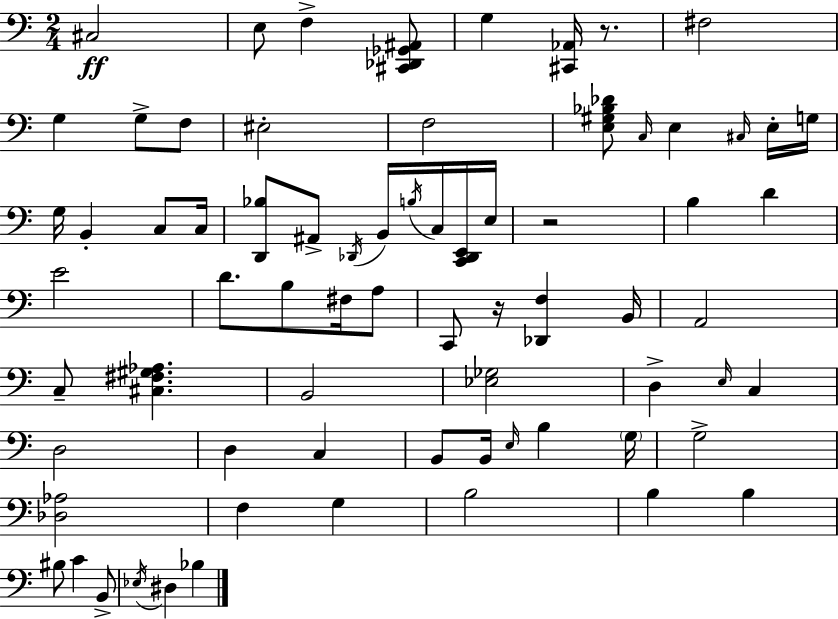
{
  \clef bass
  \numericTimeSignature
  \time 2/4
  \key a \minor
  cis2\ff | e8 f4-> <cis, des, ges, ais,>8 | g4 <cis, aes,>16 r8. | fis2 | \break g4 g8-> f8 | eis2-. | f2 | <e gis bes des'>8 \grace { c16 } e4 \grace { cis16 } e16-. g16 | \break g16 b,4-. c8 c16 | <d, bes>8 ais,8-> \acciaccatura { des,16 } b,16 \acciaccatura { b16 } c16 <c, des, e,>16 e16 | r2 | b4 d'4 | \break e'2 | d'8. b8 fis16 a8 | c,8 r16 <des, f>4 b,16 | a,2 | \break c8-- <cis fis gis aes>4. | b,2 | <ees ges>2 | d4-> \grace { e16 } c4 | \break d2 | d4 c4 | b,8 b,16 \grace { e16 } b4 \parenthesize g16 | g2-> | \break <des aes>2 | f4 g4 | b2 | b4 b4 | \break bis8 c'4 b,8-> | \acciaccatura { ees16 } dis4 bes4 | \bar "|."
}